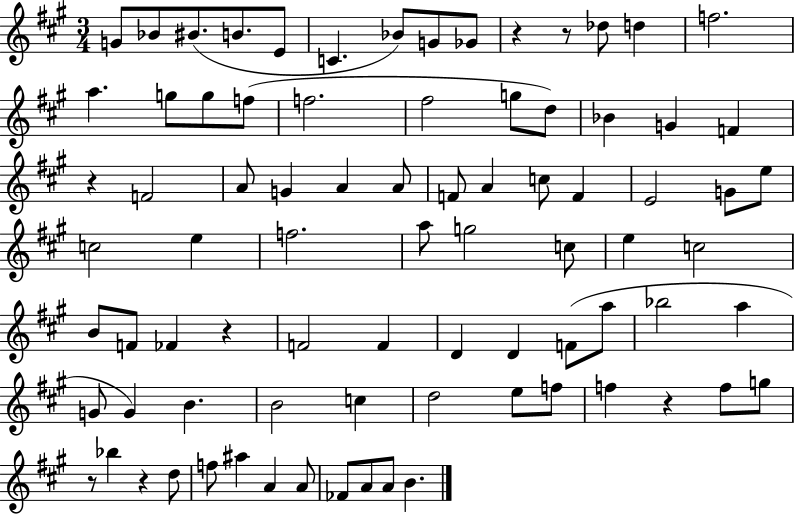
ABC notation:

X:1
T:
M:3/4
L:1/8
K:A
=G _B (^B3/2 =B3/2 E | =C3 _B) =G _G | z2 z _d =d2 | =f6 |
a3 =g =g (=f | =f6 | f4 =g d) | _B2 =G2 =F2 |
z2 =F4 | A =G2 A2 A | =F A2 =c =F2 | E4 =G e |
=c4 e2 | =f6 | a =g4 =c | e2 =c4 |
B =F _F2 z2 | =F4 =F2 | D2 D2 (=F a | _b4 a2 |
=G =G2) B3 | B4 =c2 | d4 e =f | =f2 z2 =f =g |
z _b2 z2 d | =f ^a2 =A2 =A | _F A A B3 |]